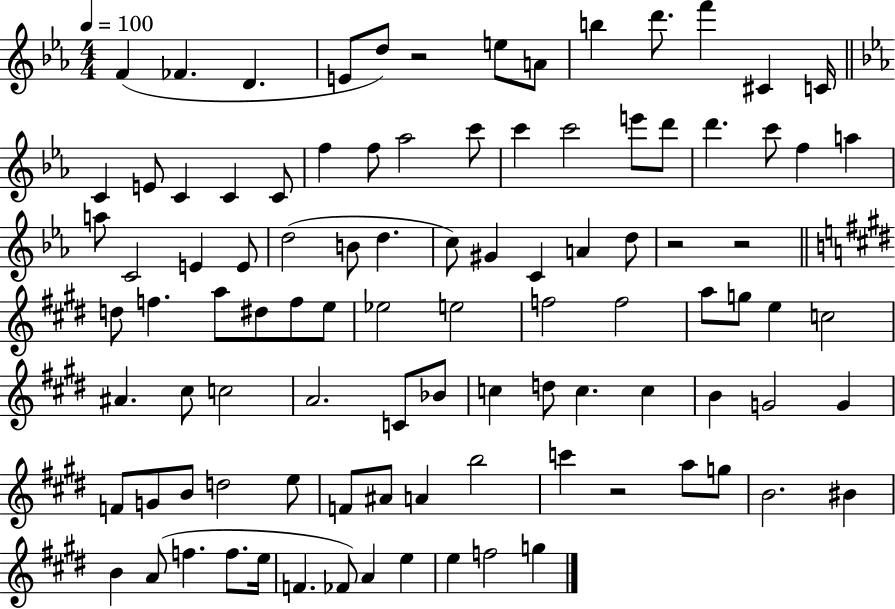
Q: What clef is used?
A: treble